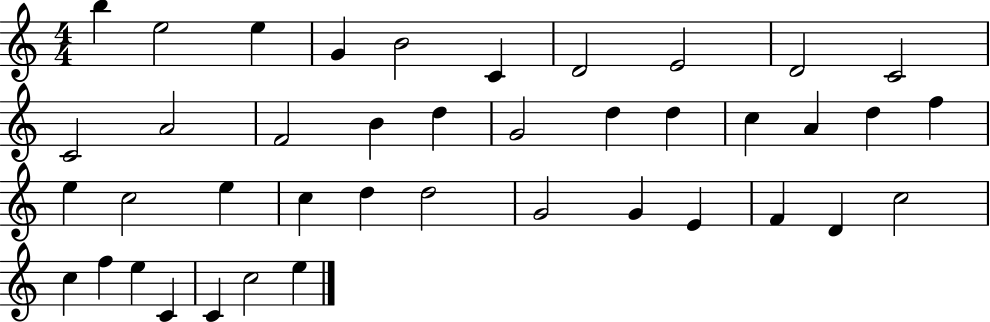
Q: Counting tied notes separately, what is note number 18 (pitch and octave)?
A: D5